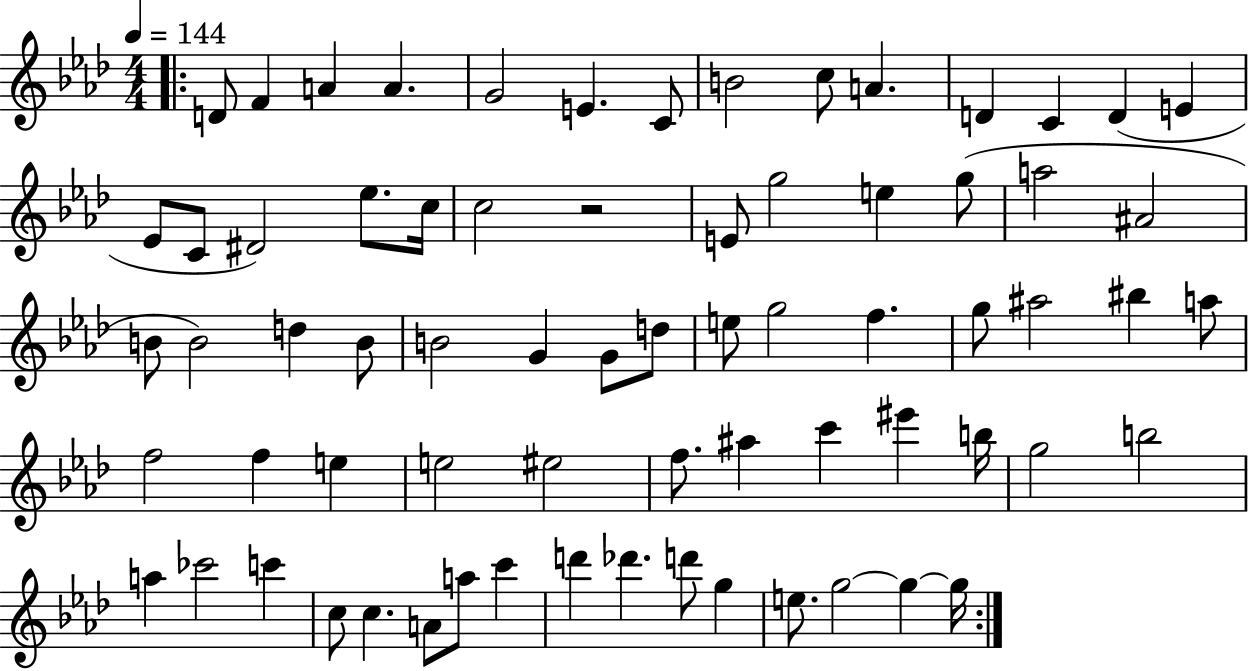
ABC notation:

X:1
T:
M:4/4
L:1/8
Q:1/4=144
K:Ab
|: =D F2 =A2 =A3 | G4 =E3 C | =B4 c =A3 | =D2 C2 (=D2 =E2 |
E C ^D4) e3/2 c/2 | c4 z4 | =E g4 =e2 (g | =a4 ^A4 |
=B =B4) =d2 =B | =B4 G2 G =d | =e g4 f3 | g ^a4 ^b2 =a |
f4 f2 =e2 | =e4 ^e4 | f3/2 ^a2 c'2 ^e'2 =b/2 | g4 =b4 |
=a2 _c'4 =c'2 | c c3 =A =a c'2 | =d'2 _d'3 =d' g2 | =e3/2 g4- g2- g/2 :|